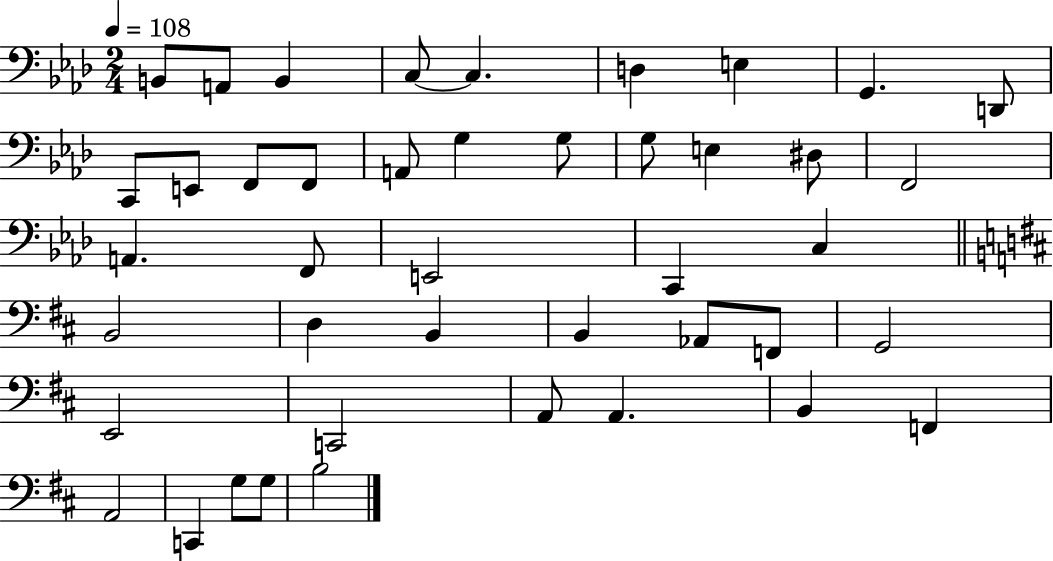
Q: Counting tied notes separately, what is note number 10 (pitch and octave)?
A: C2